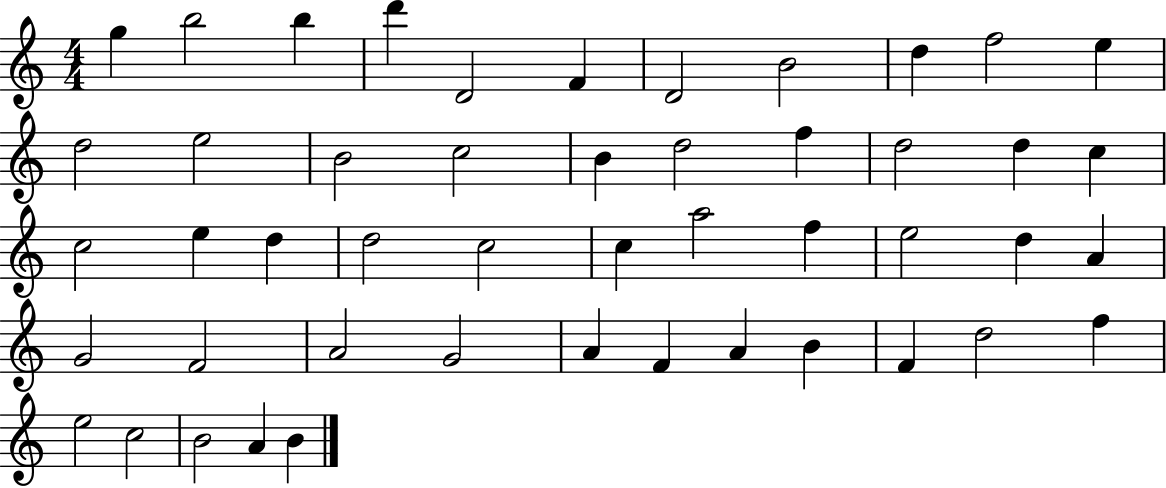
G5/q B5/h B5/q D6/q D4/h F4/q D4/h B4/h D5/q F5/h E5/q D5/h E5/h B4/h C5/h B4/q D5/h F5/q D5/h D5/q C5/q C5/h E5/q D5/q D5/h C5/h C5/q A5/h F5/q E5/h D5/q A4/q G4/h F4/h A4/h G4/h A4/q F4/q A4/q B4/q F4/q D5/h F5/q E5/h C5/h B4/h A4/q B4/q